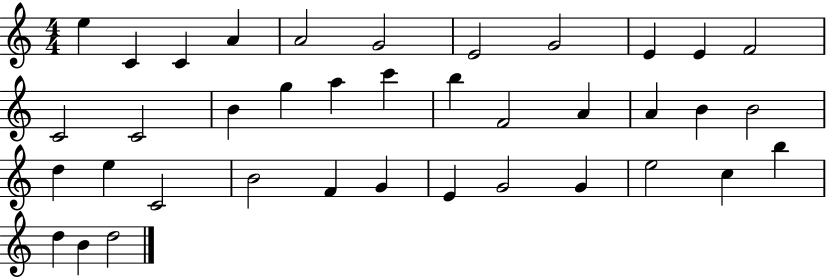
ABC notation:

X:1
T:
M:4/4
L:1/8
K:C
e2 C2 C2 A2 | A4 G4 | E4 G4 | E2 E2 F4 |
C4 C4 | B2 g2 a2 c'2 | b2 F4 A2 | A2 B2 B4 |
d2 e2 C4 | B4 F2 G2 | E2 G4 G2 | e4 c2 b2 |
d2 B2 d4 |]